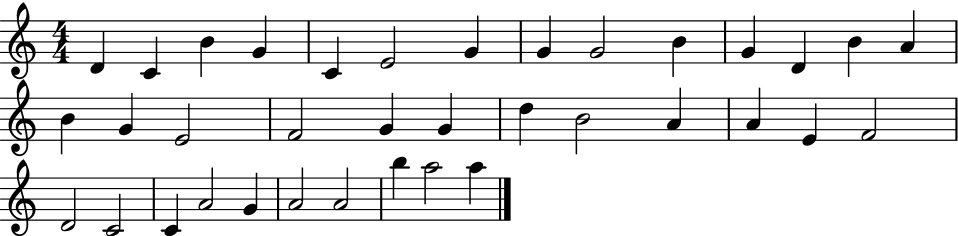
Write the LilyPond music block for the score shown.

{
  \clef treble
  \numericTimeSignature
  \time 4/4
  \key c \major
  d'4 c'4 b'4 g'4 | c'4 e'2 g'4 | g'4 g'2 b'4 | g'4 d'4 b'4 a'4 | \break b'4 g'4 e'2 | f'2 g'4 g'4 | d''4 b'2 a'4 | a'4 e'4 f'2 | \break d'2 c'2 | c'4 a'2 g'4 | a'2 a'2 | b''4 a''2 a''4 | \break \bar "|."
}